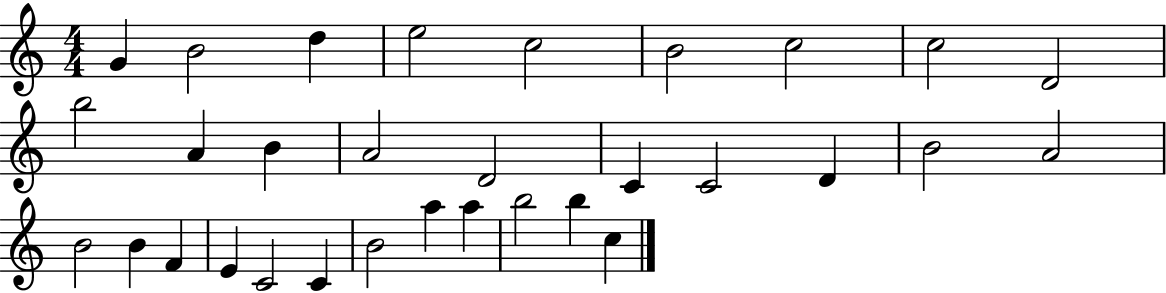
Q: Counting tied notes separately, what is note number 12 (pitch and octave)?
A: B4